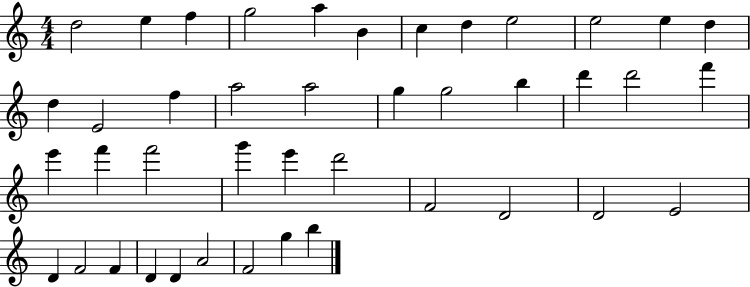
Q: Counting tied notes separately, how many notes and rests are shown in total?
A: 42